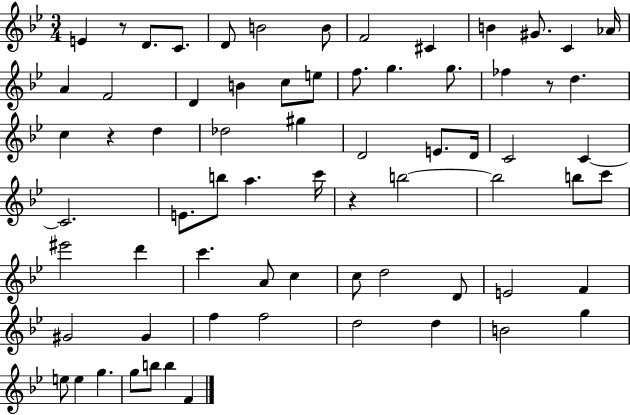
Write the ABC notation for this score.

X:1
T:
M:3/4
L:1/8
K:Bb
=E2 z D3/2 C3/2 | D =B4 =B | F4 ^C2 | =B2 ^G3/2 C2 _A/2 |
A2 F4 | D2 =B2 c =e | f3/2 g3 g3/2 | _f2 z d3 |
c2 z2 d2 | _d4 ^g2 | D4 =E3/2 D/2 | C4 C2- |
C6 | =E3/2 =b a3 c'/2 | z2 =b4- | =b4 =b c' |
^e'4 d'2 | c'3 A c2 | c d4 D | =E4 F2 |
^G4 ^G2 | f2 f4 | d4 d2 | =B4 g2 |
=e =e2 g3 | g =b =b2 F2 |]